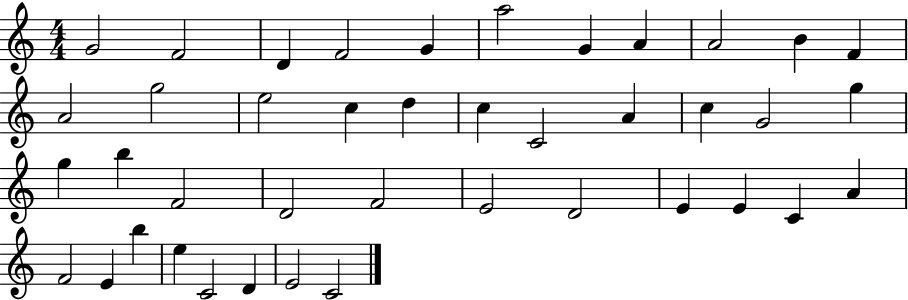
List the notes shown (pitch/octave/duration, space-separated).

G4/h F4/h D4/q F4/h G4/q A5/h G4/q A4/q A4/h B4/q F4/q A4/h G5/h E5/h C5/q D5/q C5/q C4/h A4/q C5/q G4/h G5/q G5/q B5/q F4/h D4/h F4/h E4/h D4/h E4/q E4/q C4/q A4/q F4/h E4/q B5/q E5/q C4/h D4/q E4/h C4/h